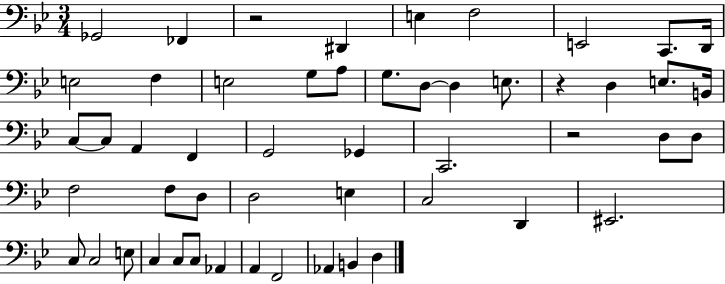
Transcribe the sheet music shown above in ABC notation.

X:1
T:
M:3/4
L:1/8
K:Bb clef=bass
_G,,4 _F,,2 | z4 ^D,,2 | =E,2 F,4 | =E,,4 C,,3/2 D,,/2 |
=E,4 F,2 | =E,4 G, A, | G,3/2 D,- D,2 =E,3/2 | z2 D,2 =E,3/2 =B,,/2 |
C,- C, A,,2 F,,2 | G,,4 _G,,2 | C,,6 | z4 D, D, |
F,4 F, D, | D,4 =E,2 | C,4 D,,2 | ^E,,6 |
C, C,4 =E, | C,2 C, C, _A,,2 | A,,2 F,,4 | _A,,2 =B,,2 D,2 |]